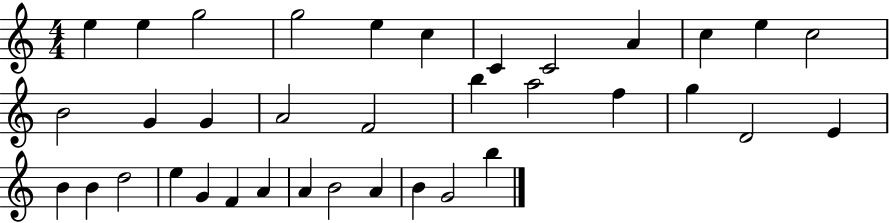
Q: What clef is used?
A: treble